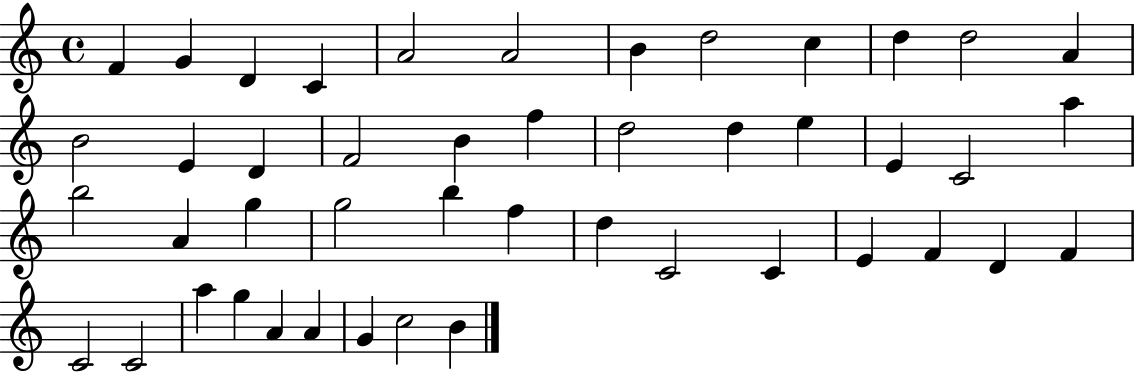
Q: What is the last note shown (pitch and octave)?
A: B4